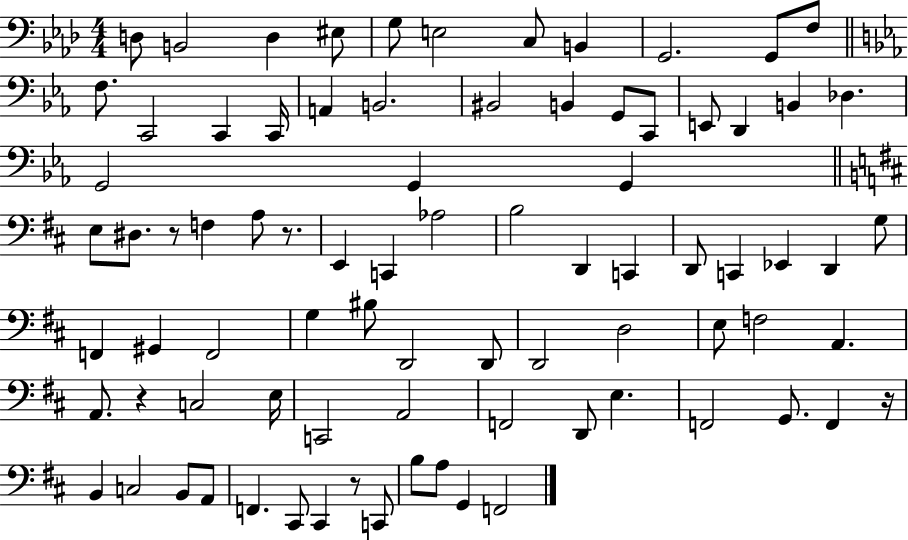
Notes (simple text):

D3/e B2/h D3/q E#3/e G3/e E3/h C3/e B2/q G2/h. G2/e F3/e F3/e. C2/h C2/q C2/s A2/q B2/h. B#2/h B2/q G2/e C2/e E2/e D2/q B2/q Db3/q. G2/h G2/q G2/q E3/e D#3/e. R/e F3/q A3/e R/e. E2/q C2/q Ab3/h B3/h D2/q C2/q D2/e C2/q Eb2/q D2/q G3/e F2/q G#2/q F2/h G3/q B#3/e D2/h D2/e D2/h D3/h E3/e F3/h A2/q. A2/e. R/q C3/h E3/s C2/h A2/h F2/h D2/e E3/q. F2/h G2/e. F2/q R/s B2/q C3/h B2/e A2/e F2/q. C#2/e C#2/q R/e C2/e B3/e A3/e G2/q F2/h